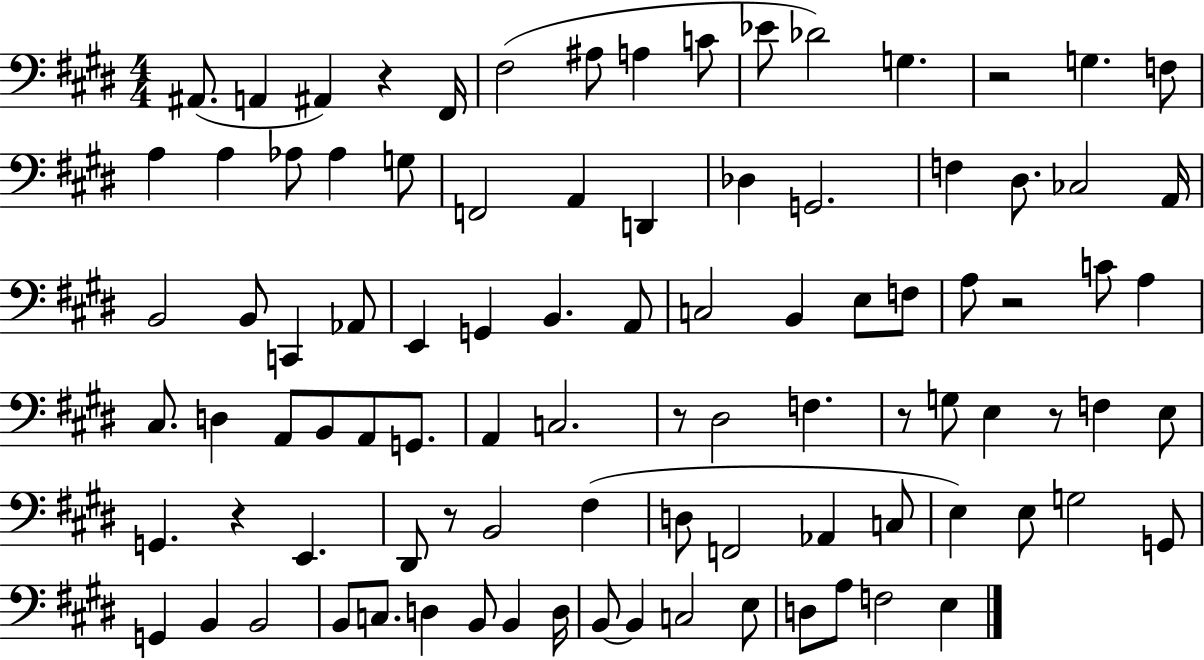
{
  \clef bass
  \numericTimeSignature
  \time 4/4
  \key e \major
  ais,8.( a,4 ais,4) r4 fis,16 | fis2( ais8 a4 c'8 | ees'8 des'2) g4. | r2 g4. f8 | \break a4 a4 aes8 aes4 g8 | f,2 a,4 d,4 | des4 g,2. | f4 dis8. ces2 a,16 | \break b,2 b,8 c,4 aes,8 | e,4 g,4 b,4. a,8 | c2 b,4 e8 f8 | a8 r2 c'8 a4 | \break cis8. d4 a,8 b,8 a,8 g,8. | a,4 c2. | r8 dis2 f4. | r8 g8 e4 r8 f4 e8 | \break g,4. r4 e,4. | dis,8 r8 b,2 fis4( | d8 f,2 aes,4 c8 | e4) e8 g2 g,8 | \break g,4 b,4 b,2 | b,8 c8. d4 b,8 b,4 d16 | b,8~ b,4 c2 e8 | d8 a8 f2 e4 | \break \bar "|."
}